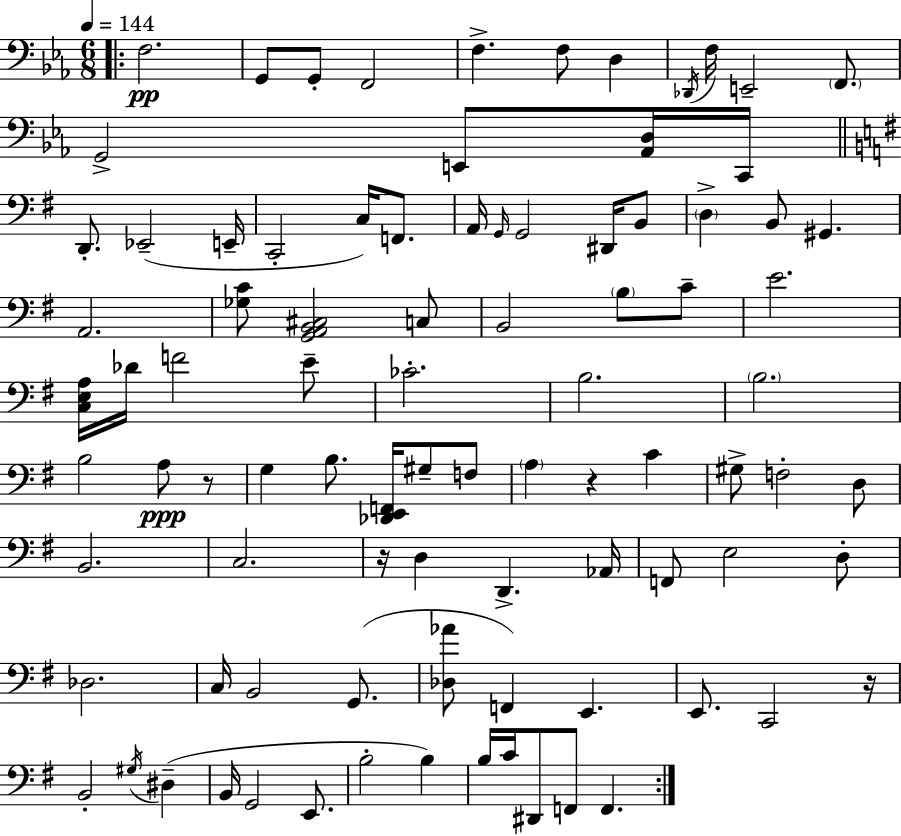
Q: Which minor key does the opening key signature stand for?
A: C minor